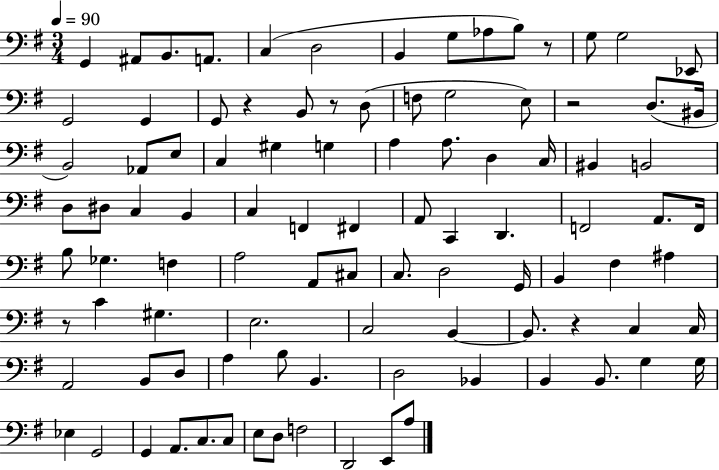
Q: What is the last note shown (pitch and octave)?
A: A3